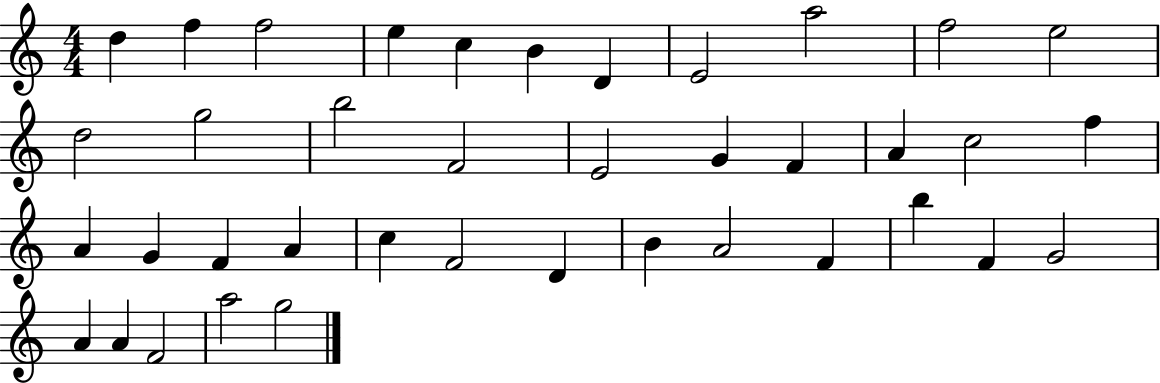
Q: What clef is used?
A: treble